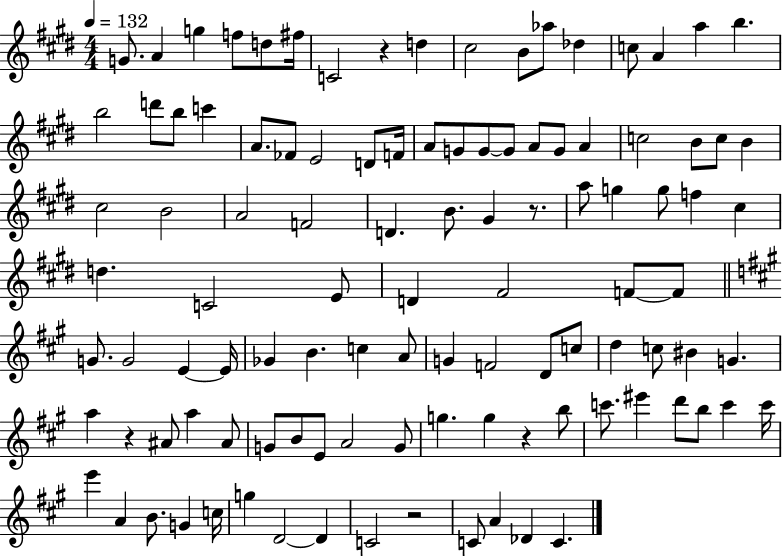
X:1
T:
M:4/4
L:1/8
Q:1/4=132
K:E
=G3/2 A2 =g2 =f =d ^f/2 | =C4 z2 =d2 | c4 B _a _d2 | =c A2 a2 b3 |
b4 =d' b =c'2 | A3/2 _F E4 =D =F/2 | A =G =G- =G A =G A2 | =c4 B =c B2 |
c4 B4 | A4 =F4 | =D3 B3/2 G2 z3/2 | a =g2 =g =f2 c2 |
=d3 =C4 E | =D2 F4 =F- =F ||
K:A
=G3/2 =G4 E2- E/2 | _G2 B3 =c2 A | =G2 =F4 D =c | d2 =c ^B2 =G3 |
a2 z2 ^A =a2 ^A | =G B E A4 =G | =g3 =g2 z2 b | =c'3/2 ^e'2 d' b =c'2 =c'/2 |
e'2 A2 B3/2 =G2 =c/2 | =g2 D4- D2 | =C4 z4 | =C A2 _D2 =C3 |]